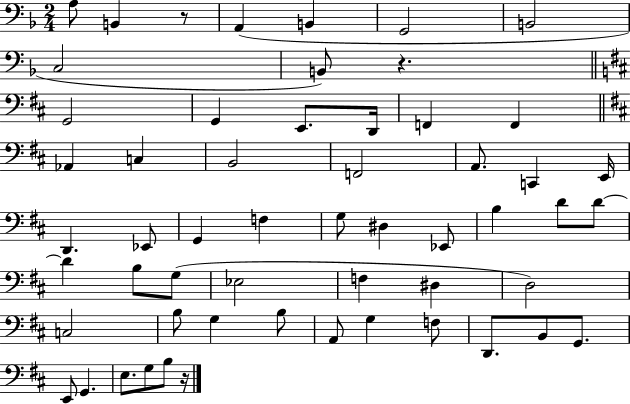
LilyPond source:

{
  \clef bass
  \numericTimeSignature
  \time 2/4
  \key f \major
  a8 b,4 r8 | a,4( b,4 | g,2 | b,2 | \break c2 | b,8) r4. | \bar "||" \break \key d \major g,2 | g,4 e,8. d,16 | f,4 f,4 | \bar "||" \break \key b \minor aes,4 c4 | b,2 | f,2 | a,8. c,4 e,16 | \break d,4. ees,8 | g,4 f4 | g8 dis4 ees,8 | b4 d'8 d'8~ | \break d'4 b8 g8( | ees2 | f4 dis4 | d2) | \break c2 | b8 g4 b8 | a,8 g4 f8 | d,8. b,8 g,8. | \break e,8 g,4. | e8. g8 b8 r16 | \bar "|."
}